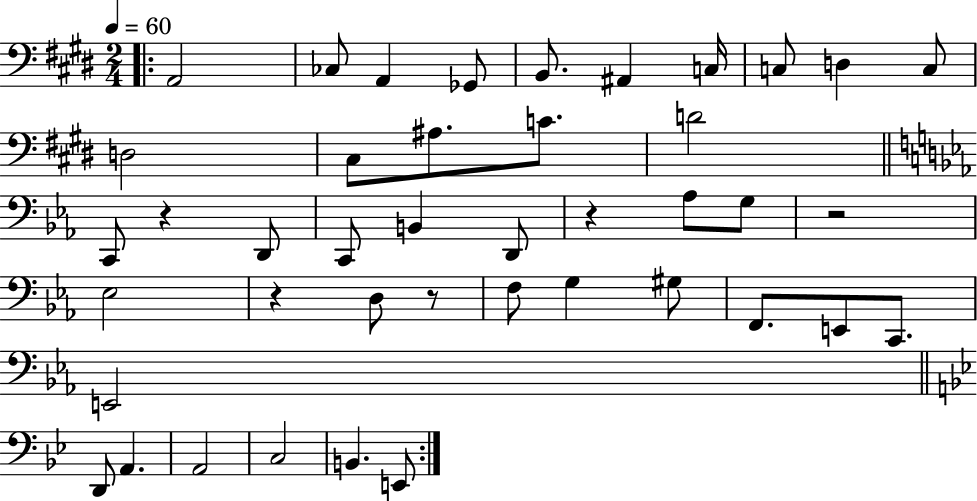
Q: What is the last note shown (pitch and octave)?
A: E2